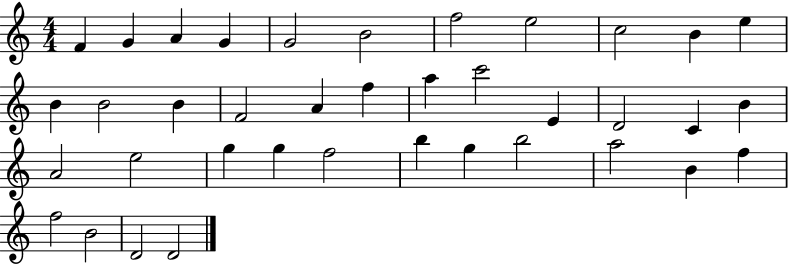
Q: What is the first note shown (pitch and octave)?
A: F4